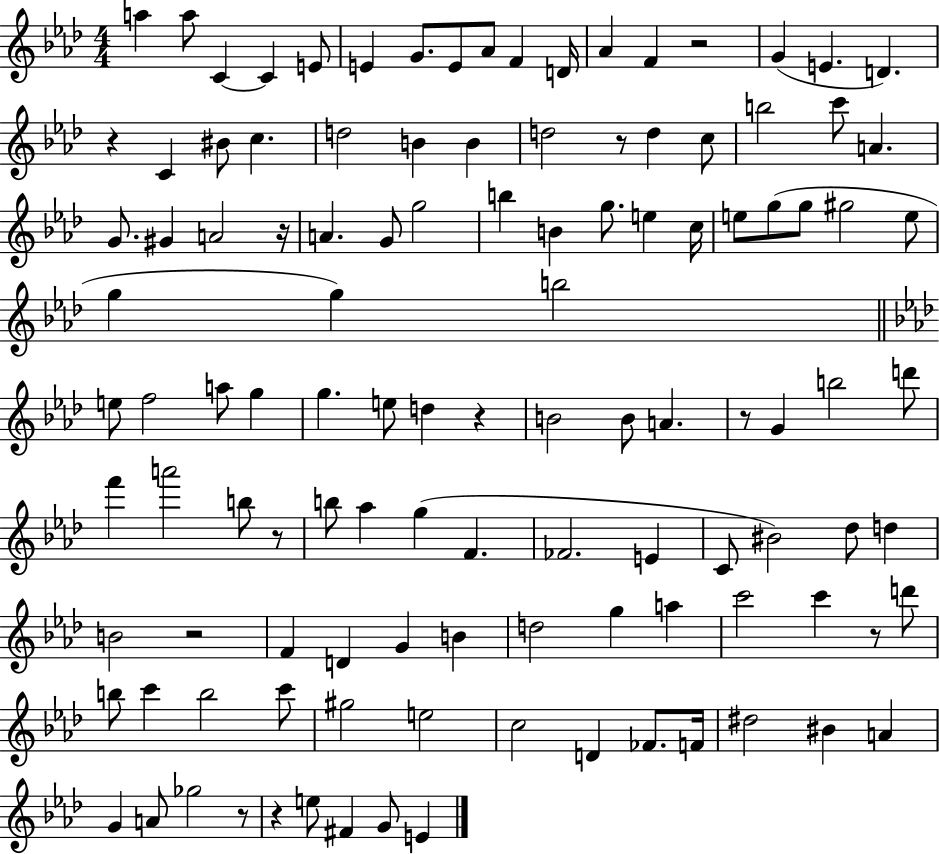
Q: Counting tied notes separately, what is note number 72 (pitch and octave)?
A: Db5